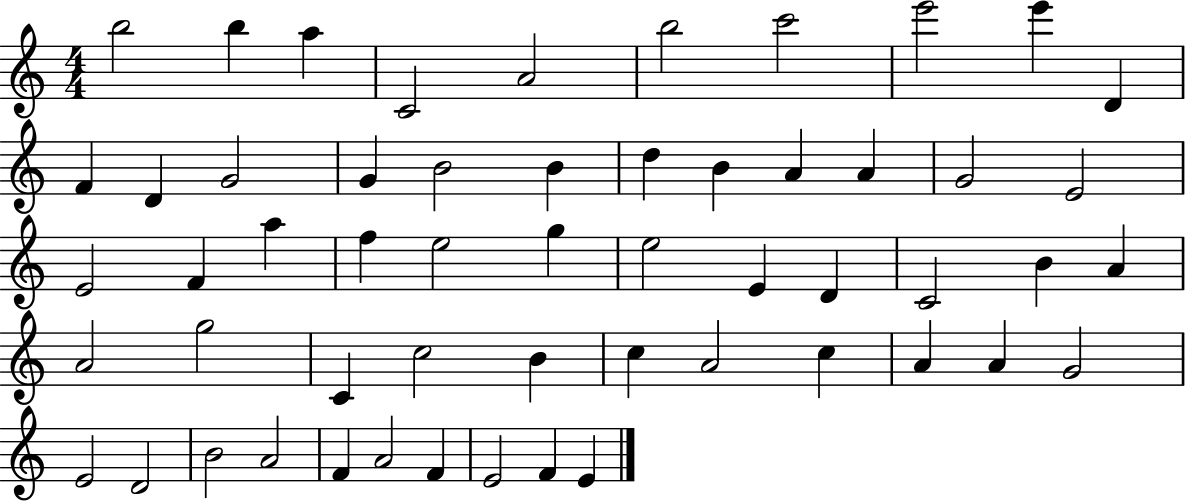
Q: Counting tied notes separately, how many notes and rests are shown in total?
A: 55